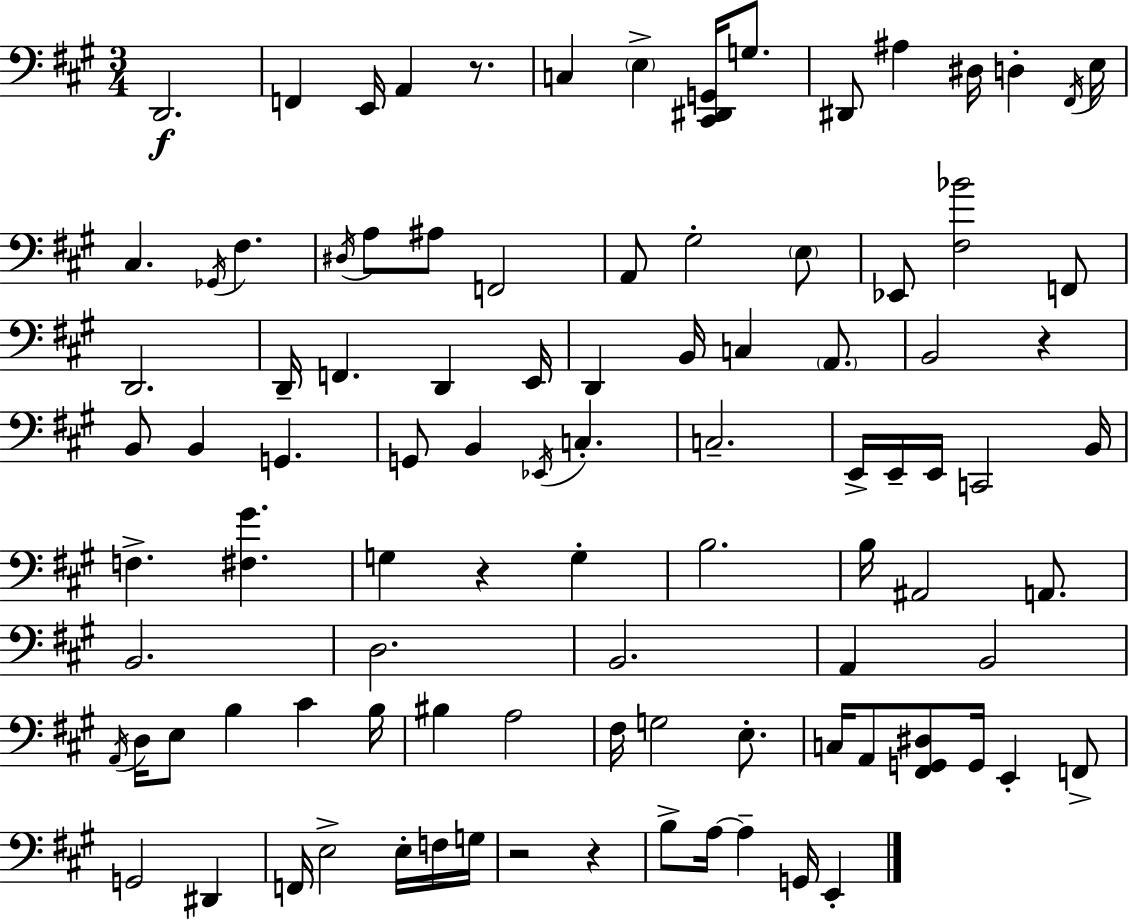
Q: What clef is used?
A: bass